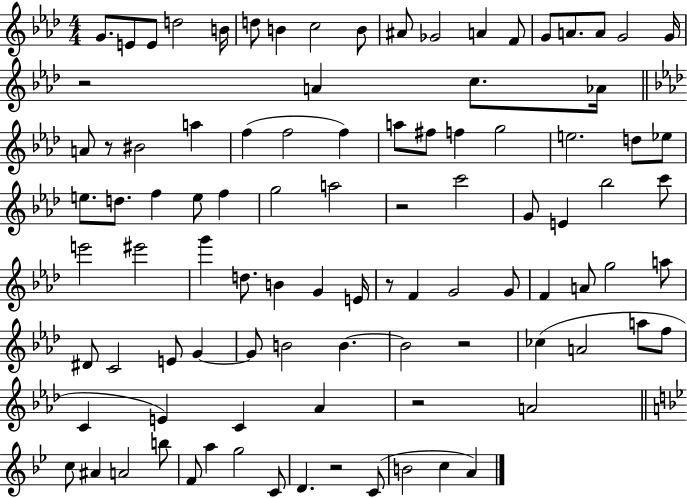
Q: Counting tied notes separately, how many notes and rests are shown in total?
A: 97